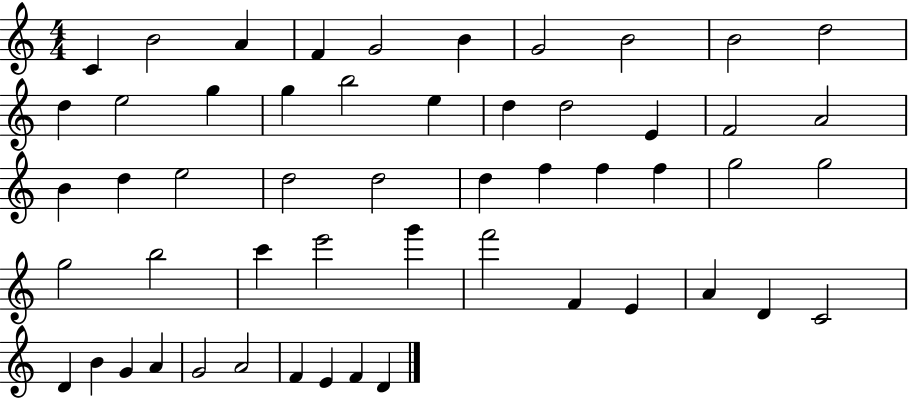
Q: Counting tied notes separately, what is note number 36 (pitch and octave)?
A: E6